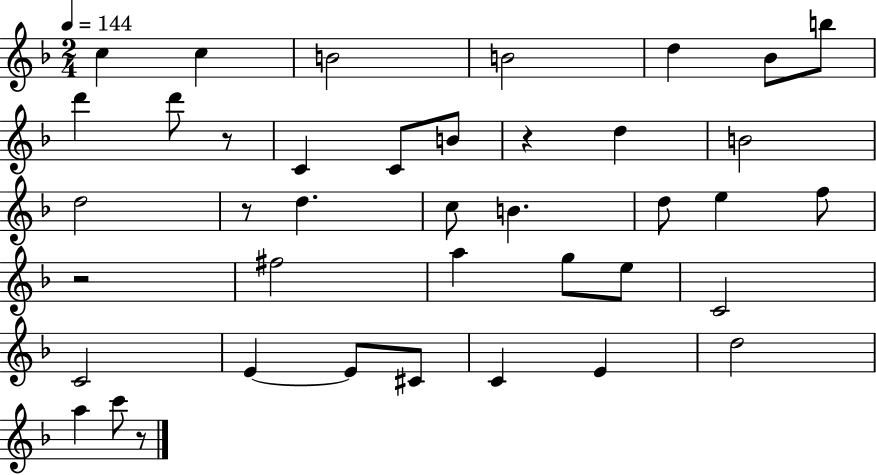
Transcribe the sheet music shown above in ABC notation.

X:1
T:
M:2/4
L:1/8
Q:1/4=144
K:F
c2 c2 | =B4 | =B4 | d2 B =b |
d'2 d' z | C2 C =B | z2 d2 | =B4 |
d4 | z d3 | c =B3 | d e2 f |
z4 | ^f4 | a2 g e | C4 |
C4 | E2- E ^C | C2 E2 | d4 |
a2 c' z |]